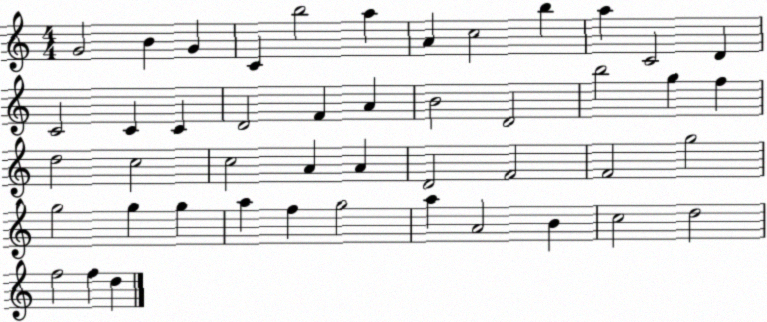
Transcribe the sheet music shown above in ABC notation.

X:1
T:
M:4/4
L:1/8
K:C
G4 B2 G2 | C2 b4 a2 | A2 c4 b2 | a2 C4 D2 |
C4 C2 C2 | D4 F2 A2 | B4 D4 | b4 g2 f2 |
d4 c4 | c4 A2 A2 | D4 F4 | F4 g4 |
g4 g2 g2 | a2 f2 g4 | a2 A4 B2 | c4 d4 |
f4 f2 d2 |]